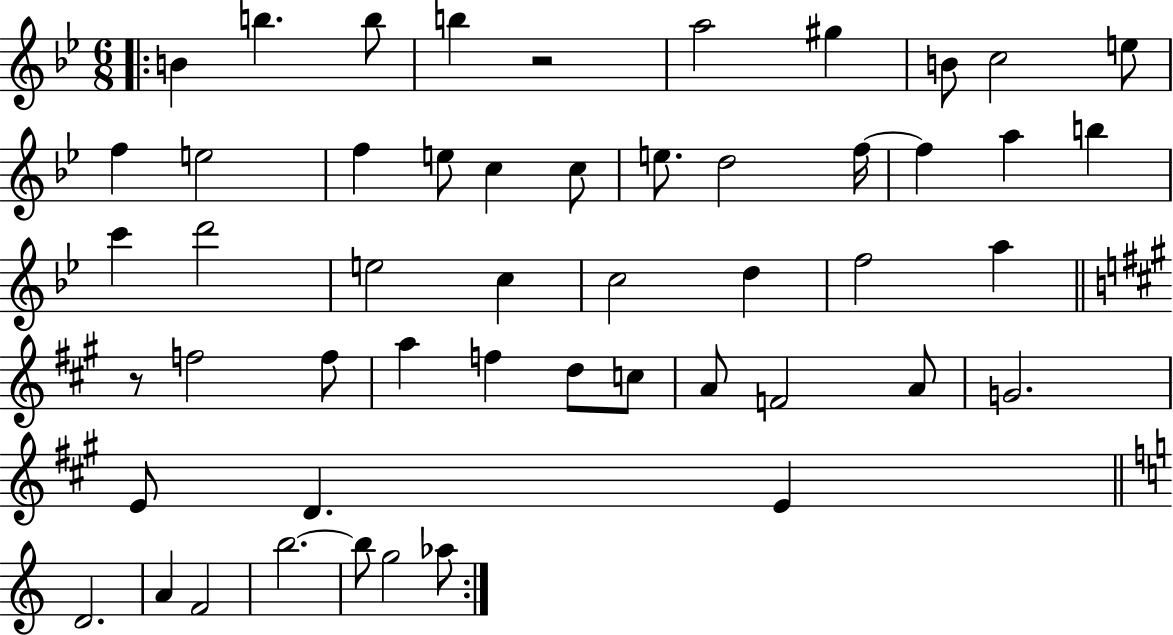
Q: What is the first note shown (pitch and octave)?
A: B4